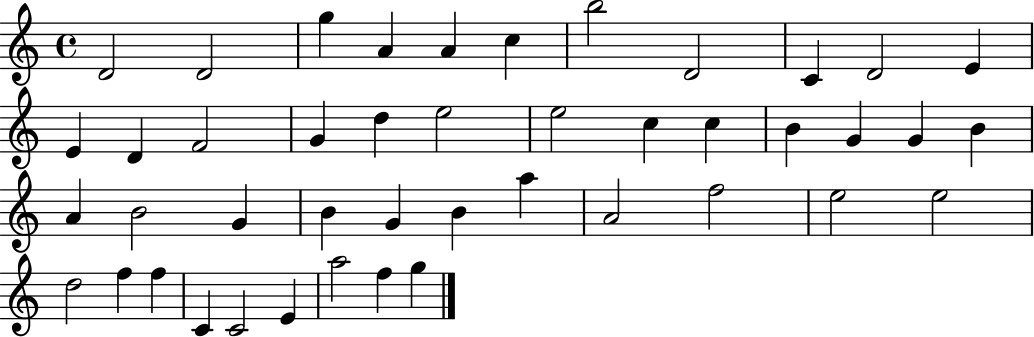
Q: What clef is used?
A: treble